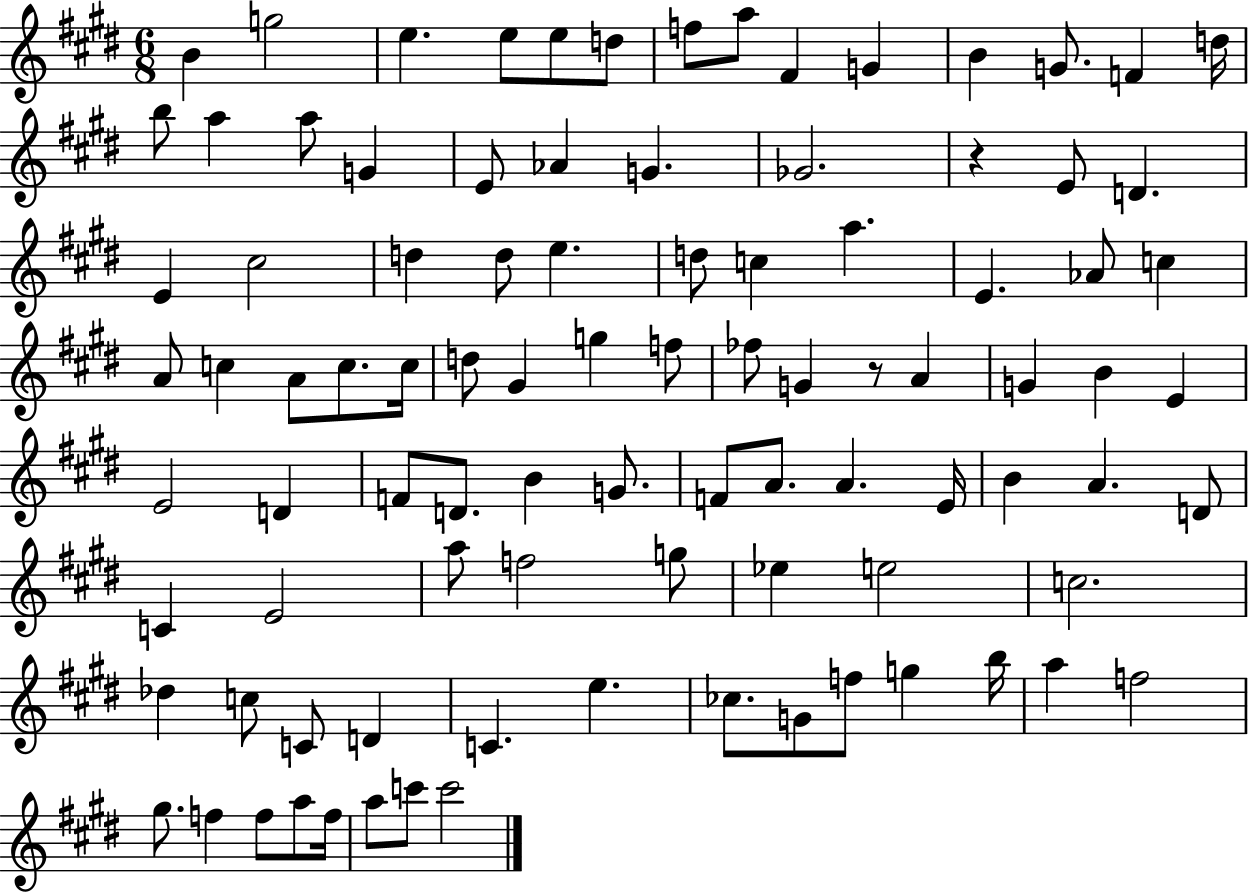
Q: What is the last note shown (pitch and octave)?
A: C6